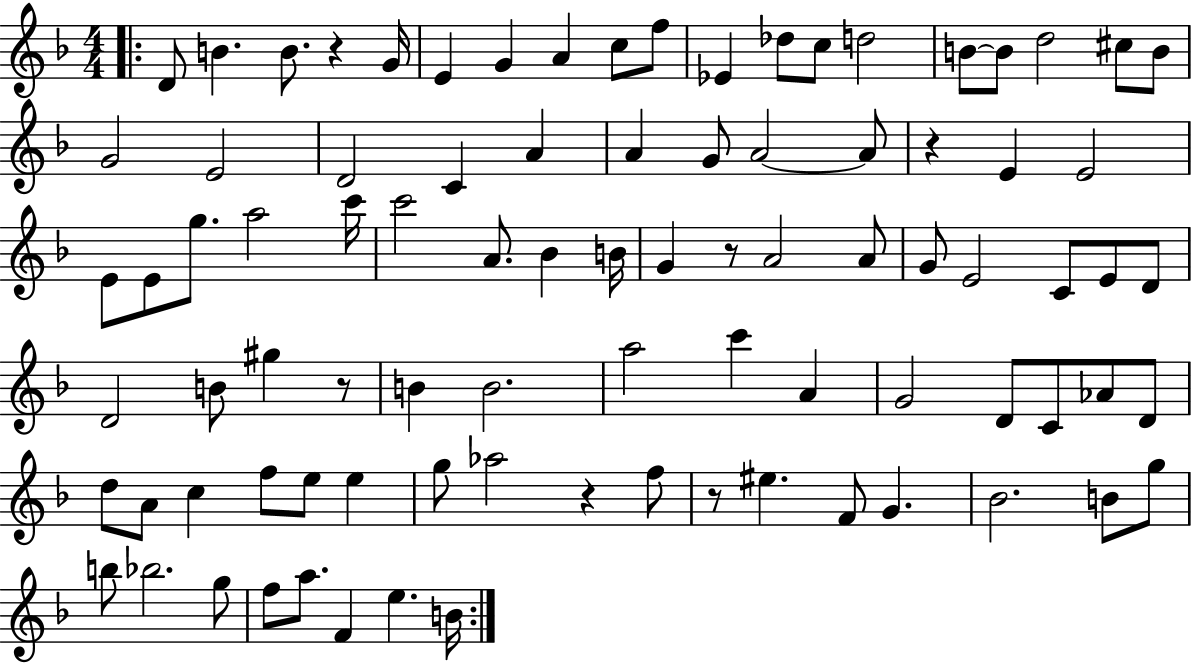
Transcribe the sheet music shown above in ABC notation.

X:1
T:
M:4/4
L:1/8
K:F
|: D =B3 =B3/2 z2 G/2 | E2 G2 A2 c f | _E2 _d c =d4 | =B- =B d4 ^c =B |
G4 E4 | D4 C2 A2 | A2 G A4- A | z2 E2 E4 |
E E g3/2 a4 c'/2 | c'4 A3/2 B2 =B/2 | G2 z A4 A | G E4 C E D |
D4 =B ^g2 z | =B2 =B6 | a4 c'2 A2 | G4 D C _A D |
d A c2 f e e2 | g _a4 z2 f | z ^e3 F G3 | B6 =B g |
=b _b6 g | f a3/2 F2 e3 =B/2 :|